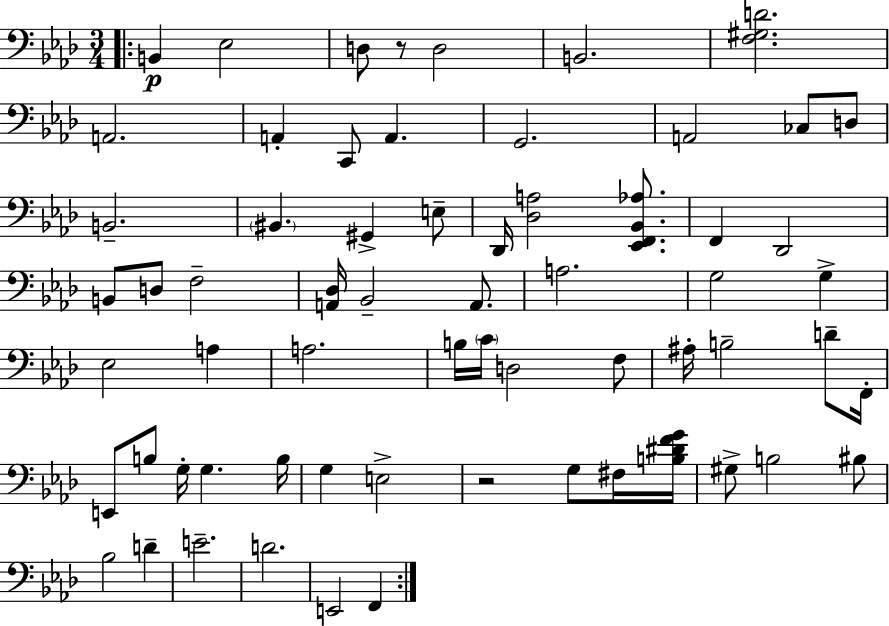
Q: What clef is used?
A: bass